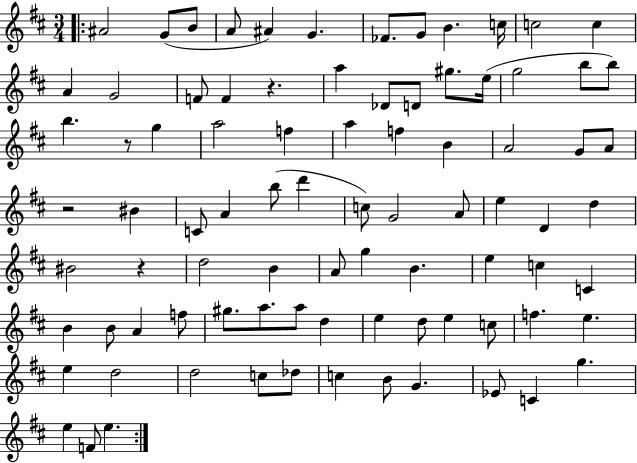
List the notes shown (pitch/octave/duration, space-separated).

A#4/h G4/e B4/e A4/e A#4/q G4/q. Fb4/e. G4/e B4/q. C5/s C5/h C5/q A4/q G4/h F4/e F4/q R/q. A5/q Db4/e D4/e G#5/e. E5/s G5/h B5/e B5/e B5/q. R/e G5/q A5/h F5/q A5/q F5/q B4/q A4/h G4/e A4/e R/h B#4/q C4/e A4/q B5/e D6/q C5/e G4/h A4/e E5/q D4/q D5/q B#4/h R/q D5/h B4/q A4/e G5/q B4/q. E5/q C5/q C4/q B4/q B4/e A4/q F5/e G#5/e. A5/e. A5/e D5/q E5/q D5/e E5/q C5/e F5/q. E5/q. E5/q D5/h D5/h C5/e Db5/e C5/q B4/e G4/q. Eb4/e C4/q G5/q. E5/q F4/e E5/q.